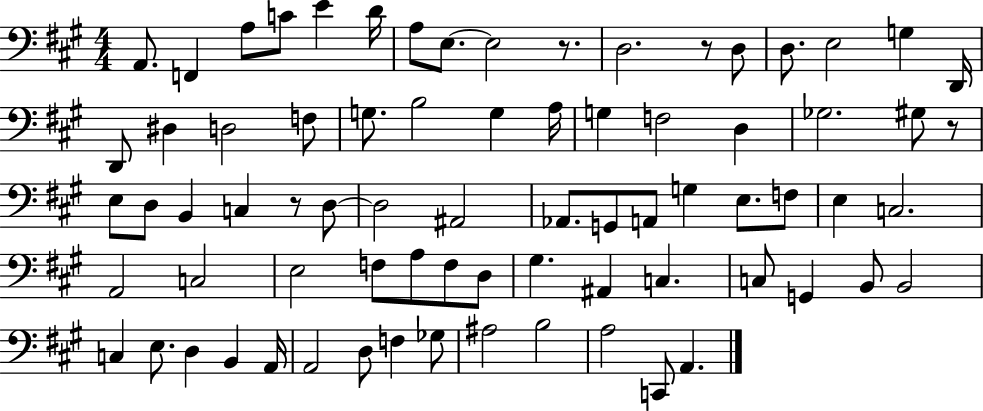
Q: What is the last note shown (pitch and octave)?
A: A2